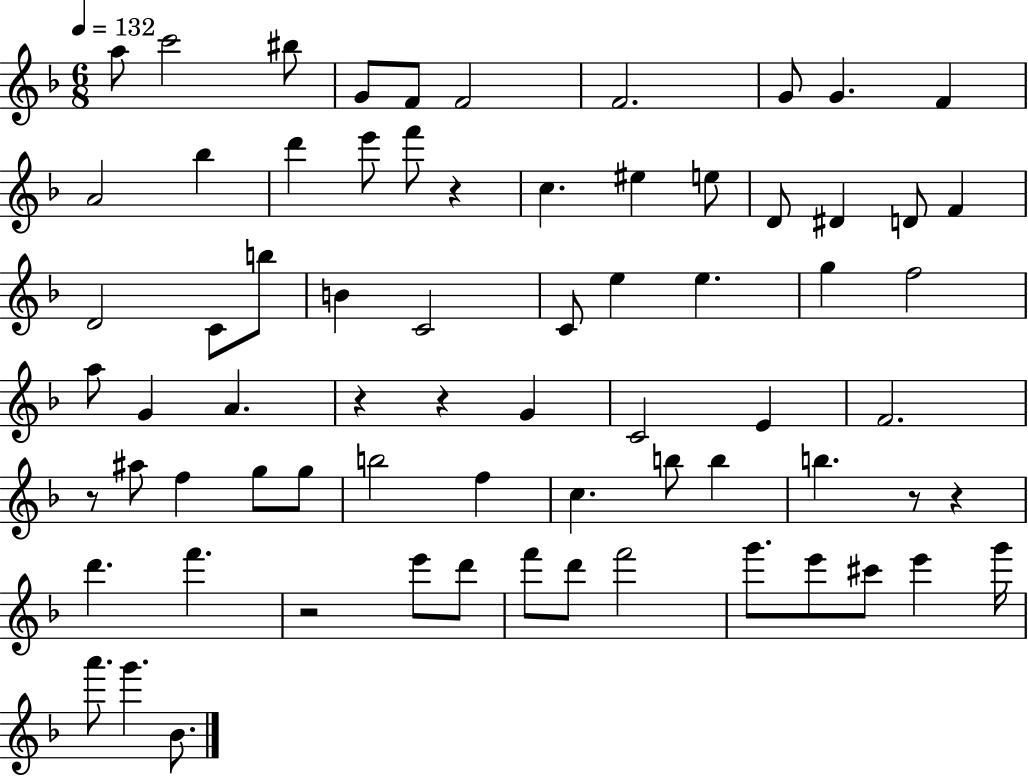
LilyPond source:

{
  \clef treble
  \numericTimeSignature
  \time 6/8
  \key f \major
  \tempo 4 = 132
  a''8 c'''2 bis''8 | g'8 f'8 f'2 | f'2. | g'8 g'4. f'4 | \break a'2 bes''4 | d'''4 e'''8 f'''8 r4 | c''4. eis''4 e''8 | d'8 dis'4 d'8 f'4 | \break d'2 c'8 b''8 | b'4 c'2 | c'8 e''4 e''4. | g''4 f''2 | \break a''8 g'4 a'4. | r4 r4 g'4 | c'2 e'4 | f'2. | \break r8 ais''8 f''4 g''8 g''8 | b''2 f''4 | c''4. b''8 b''4 | b''4. r8 r4 | \break d'''4. f'''4. | r2 e'''8 d'''8 | f'''8 d'''8 f'''2 | g'''8. e'''8 cis'''8 e'''4 g'''16 | \break a'''8. g'''4. bes'8. | \bar "|."
}